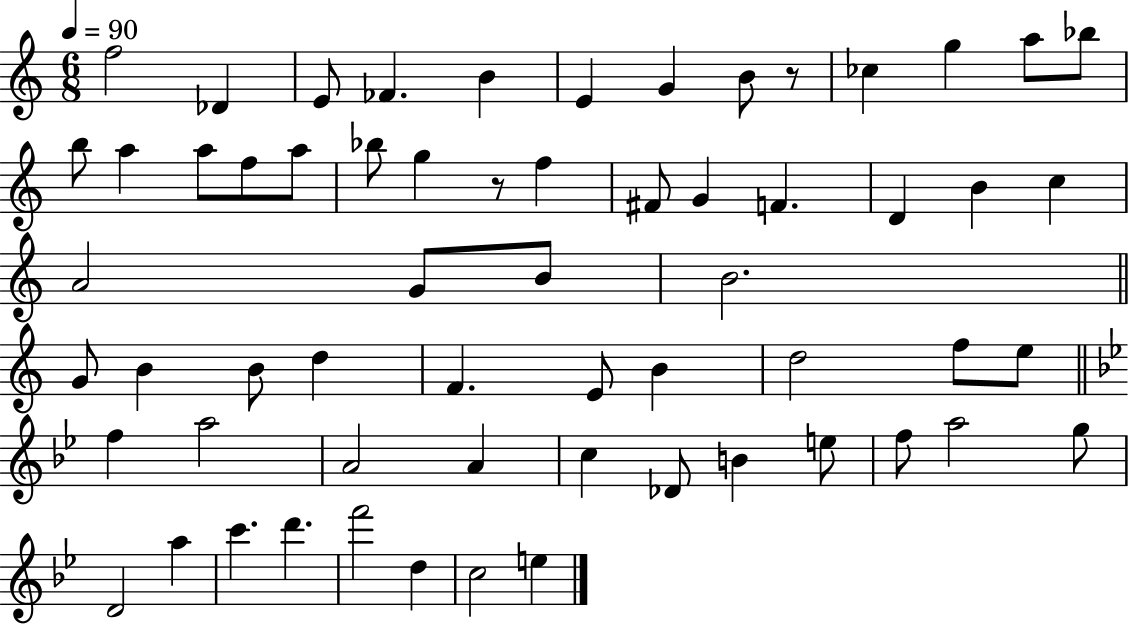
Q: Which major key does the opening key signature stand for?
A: C major